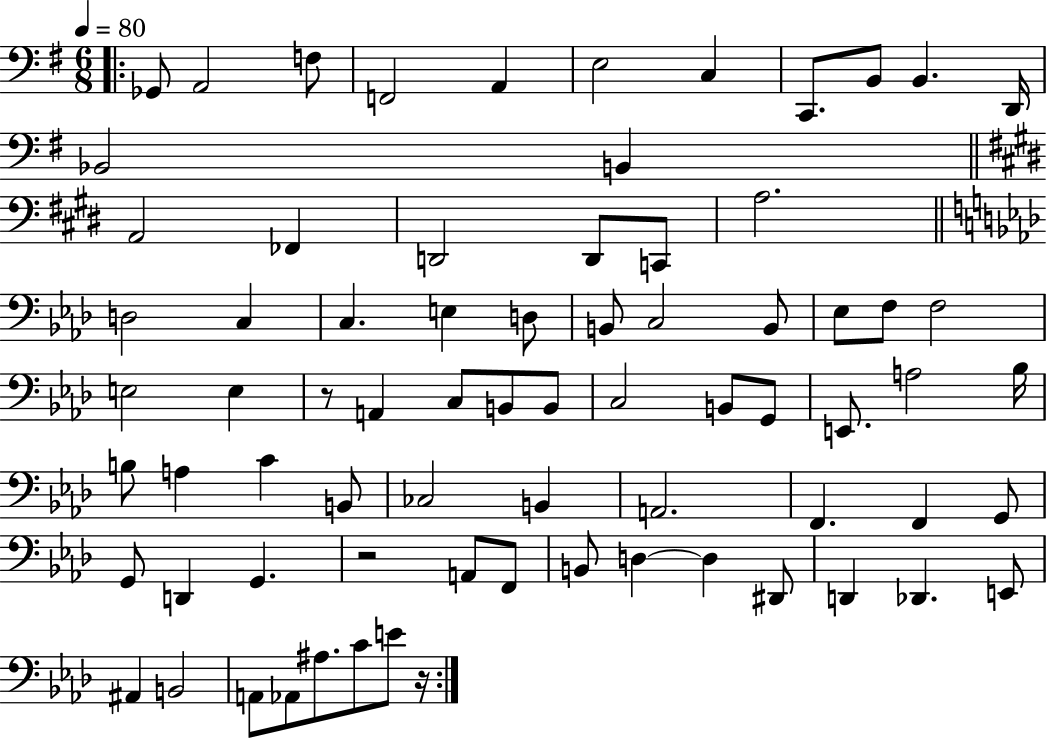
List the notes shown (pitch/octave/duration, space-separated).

Gb2/e A2/h F3/e F2/h A2/q E3/h C3/q C2/e. B2/e B2/q. D2/s Bb2/h B2/q A2/h Fb2/q D2/h D2/e C2/e A3/h. D3/h C3/q C3/q. E3/q D3/e B2/e C3/h B2/e Eb3/e F3/e F3/h E3/h E3/q R/e A2/q C3/e B2/e B2/e C3/h B2/e G2/e E2/e. A3/h Bb3/s B3/e A3/q C4/q B2/e Cb3/h B2/q A2/h. F2/q. F2/q G2/e G2/e D2/q G2/q. R/h A2/e F2/e B2/e D3/q D3/q D#2/e D2/q Db2/q. E2/e A#2/q B2/h A2/e Ab2/e A#3/e. C4/e E4/e R/s